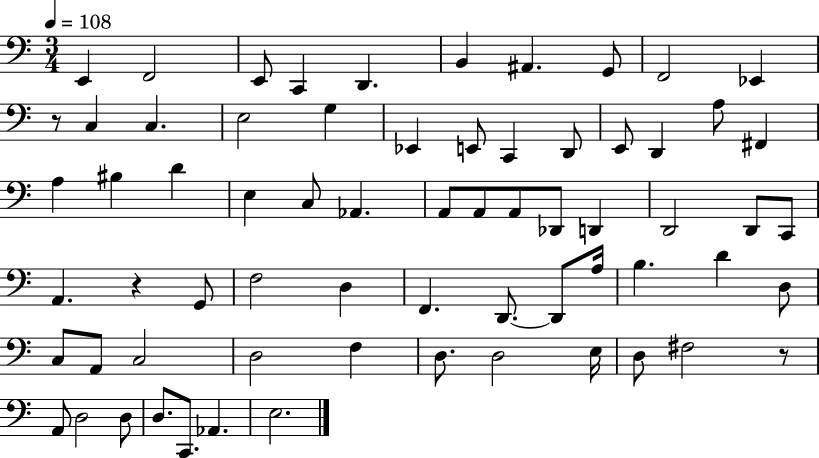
E2/q F2/h E2/e C2/q D2/q. B2/q A#2/q. G2/e F2/h Eb2/q R/e C3/q C3/q. E3/h G3/q Eb2/q E2/e C2/q D2/e E2/e D2/q A3/e F#2/q A3/q B#3/q D4/q E3/q C3/e Ab2/q. A2/e A2/e A2/e Db2/e D2/q D2/h D2/e C2/e A2/q. R/q G2/e F3/h D3/q F2/q. D2/e. D2/e A3/s B3/q. D4/q D3/e C3/e A2/e C3/h D3/h F3/q D3/e. D3/h E3/s D3/e F#3/h R/e A2/e D3/h D3/e D3/e. C2/e. Ab2/q. E3/h.